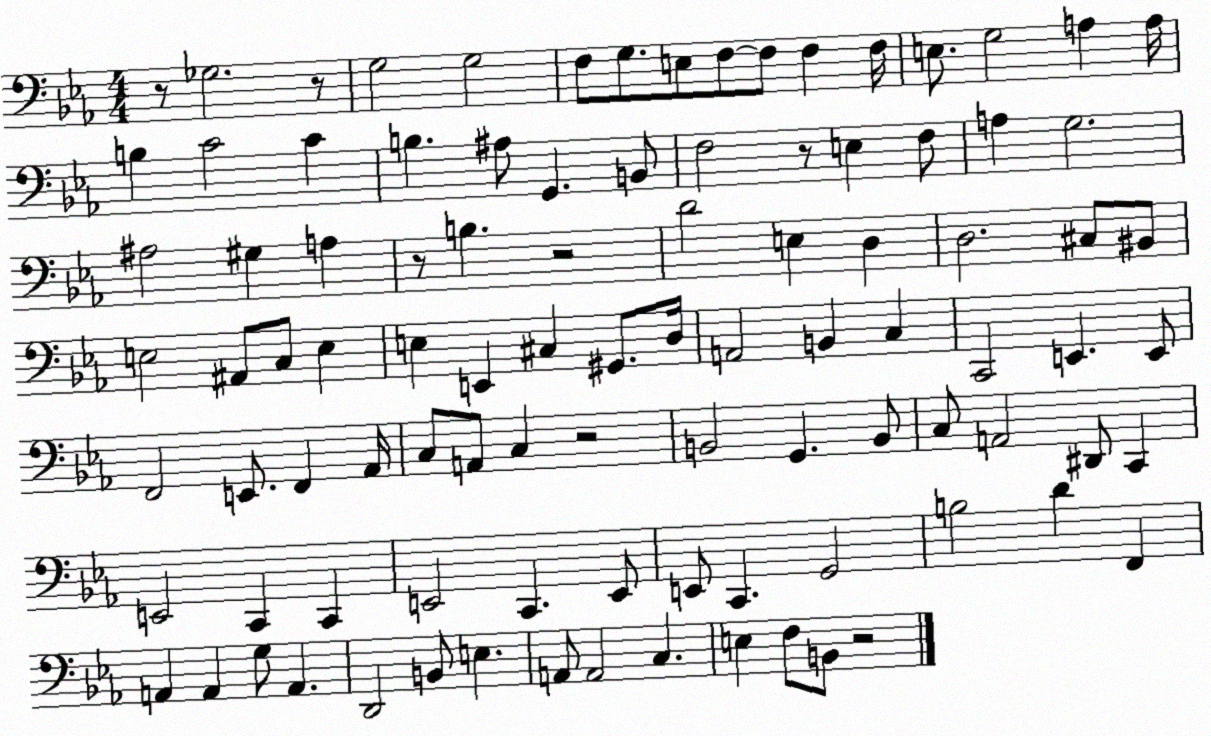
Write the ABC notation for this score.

X:1
T:
M:4/4
L:1/8
K:Eb clef=bass
z _G,6 z | G,4 G,4 | F, G,3/2 =E, F,- F, F,2 F,/2 | =E,3/2 G,4 =A,2 =A,/2 |
=B,2 C4 C2 | =B,3 ^A, G,,3 =B,, | F,4 z =E,2 F, | =A,2 G,6 |
^A,4 ^G,2 =A,2 | z =B,3 z4 | D4 =E,2 D,2 | D,6 ^C, ^B,, |
=E,4 ^A,, C, =E,2 | =E,2 =E,,2 ^C,2 ^G,,3/2 D,/2 | =A,,4 =B,,2 C,2 | C,,4 =E,,3 =E,, |
F,,4 =E,,3/2 F,,2 A,,/2 | C, =A,, C,2 z4 | =B,,4 G,,3 =B,, | C, =A,,4 ^D,, C,,2 |
=E,,4 C,,2 C,,2 | =E,,4 C,,3 =E,, | =E,, C,,3 G,,4 | =B,4 D2 F,,2 |
=A,,2 =A,,2 G, =A,,3 | D,,4 =B,, =E,3 | =A,, =A,,4 C,3 | =E,2 F, =B,, z4 |]